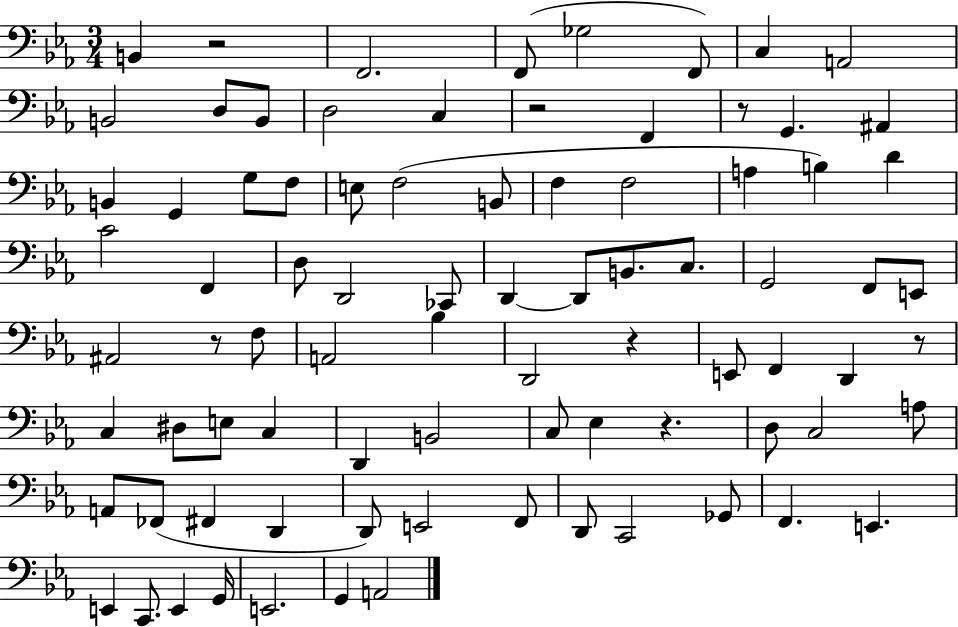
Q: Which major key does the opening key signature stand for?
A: Eb major